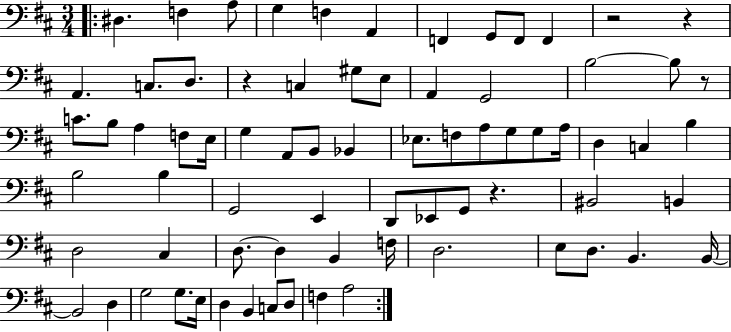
D#3/q. F3/q A3/e G3/q F3/q A2/q F2/q G2/e F2/e F2/q R/h R/q A2/q. C3/e. D3/e. R/q C3/q G#3/e E3/e A2/q G2/h B3/h B3/e R/e C4/e. B3/e A3/q F3/e E3/s G3/q A2/e B2/e Bb2/q Eb3/e. F3/e A3/e G3/e G3/e A3/s D3/q C3/q B3/q B3/h B3/q G2/h E2/q D2/e Eb2/e G2/e R/q. B#2/h B2/q D3/h C#3/q D3/e. D3/q B2/q F3/s D3/h. E3/e D3/e. B2/q. B2/s B2/h D3/q G3/h G3/e. E3/s D3/q B2/q C3/e D3/e F3/q A3/h